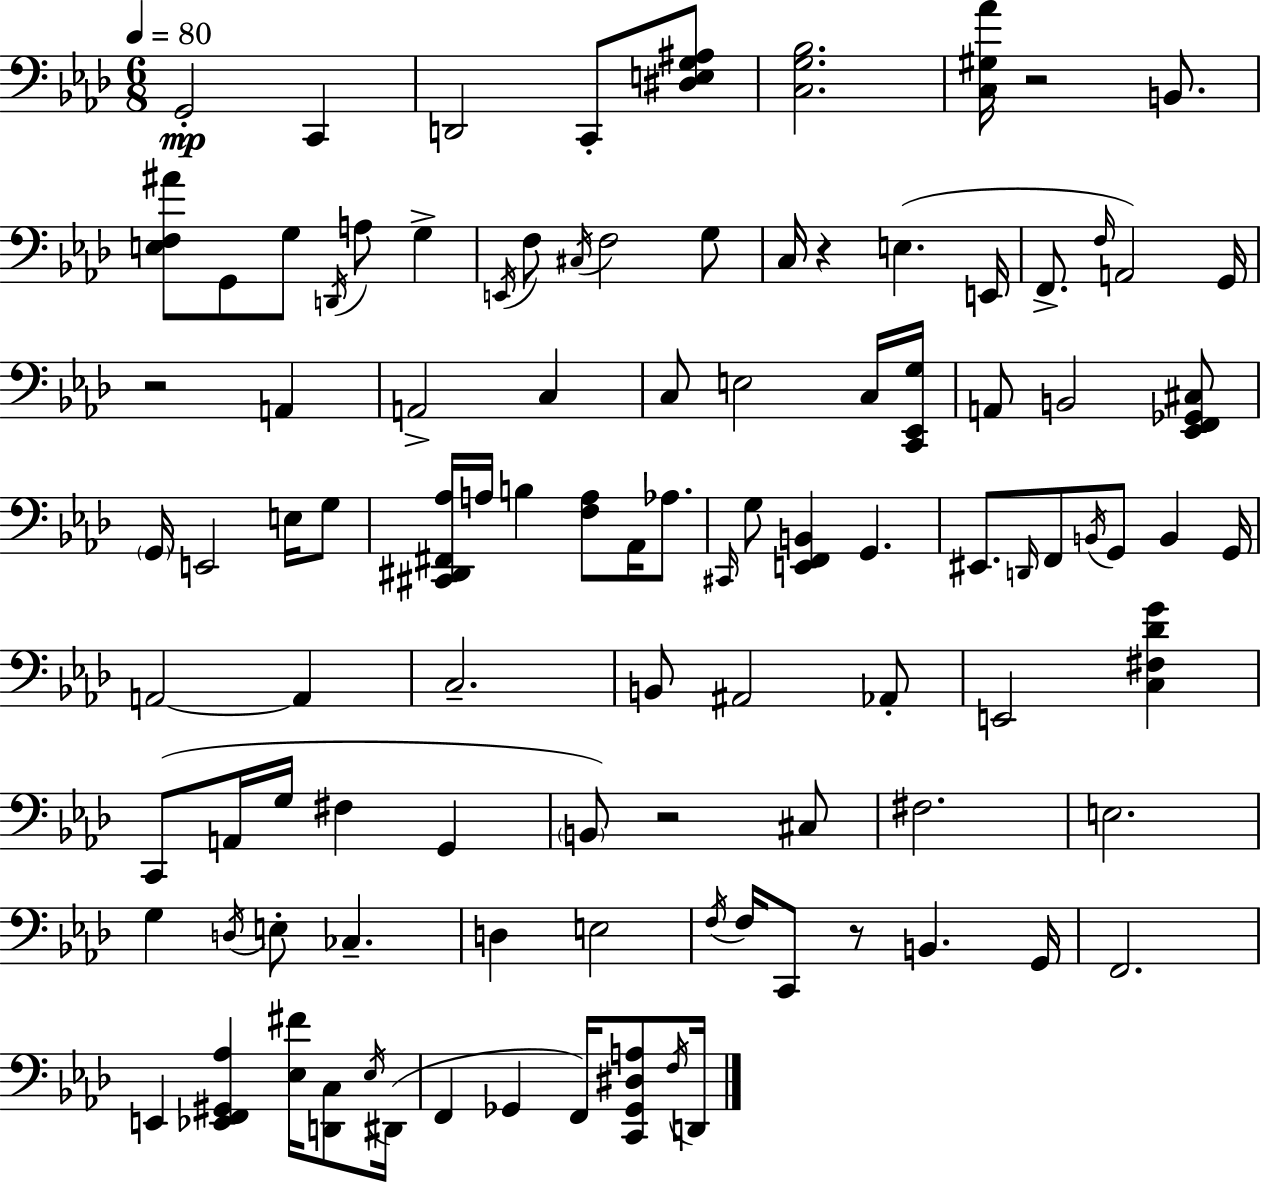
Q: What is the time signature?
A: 6/8